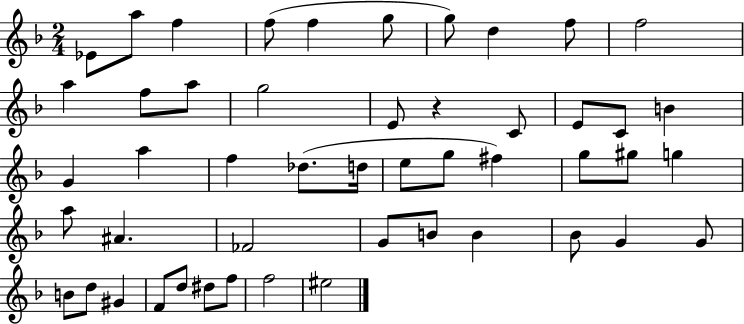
Eb4/e A5/e F5/q F5/e F5/q G5/e G5/e D5/q F5/e F5/h A5/q F5/e A5/e G5/h E4/e R/q C4/e E4/e C4/e B4/q G4/q A5/q F5/q Db5/e. D5/s E5/e G5/e F#5/q G5/e G#5/e G5/q A5/e A#4/q. Fb4/h G4/e B4/e B4/q Bb4/e G4/q G4/e B4/e D5/e G#4/q F4/e D5/e D#5/e F5/e F5/h E#5/h